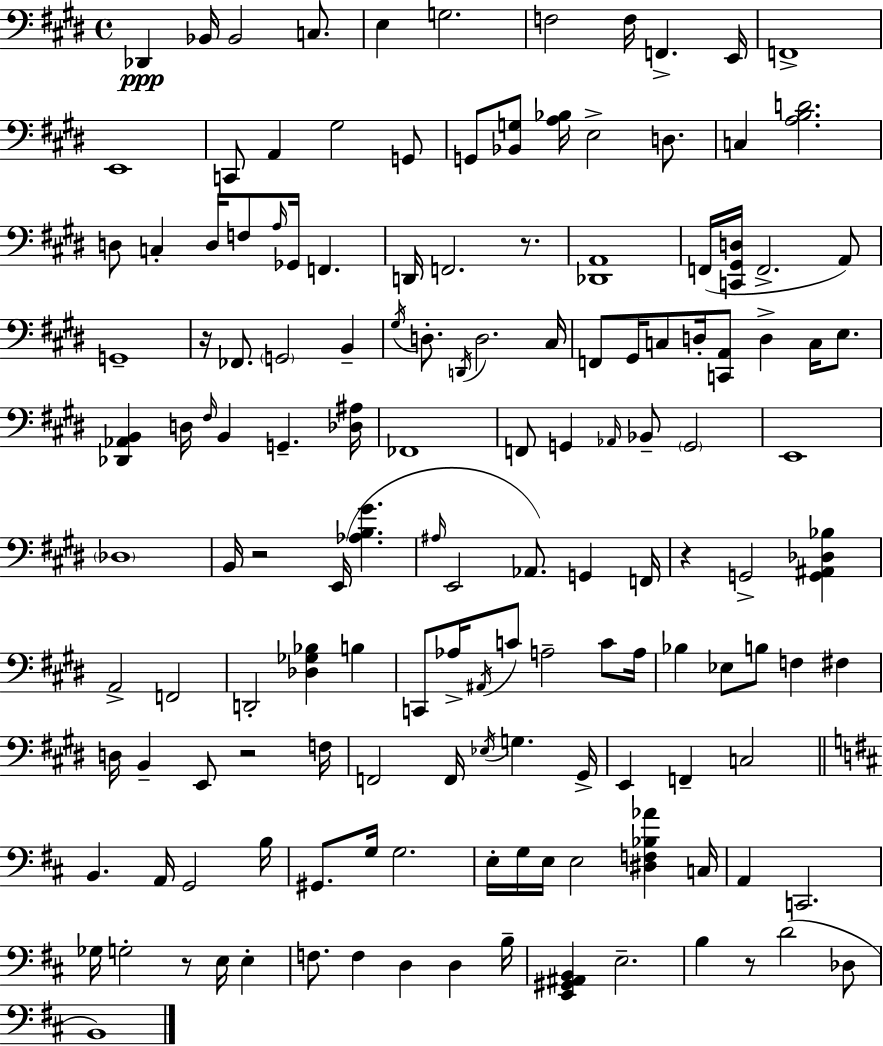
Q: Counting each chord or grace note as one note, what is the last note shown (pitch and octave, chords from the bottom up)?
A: B2